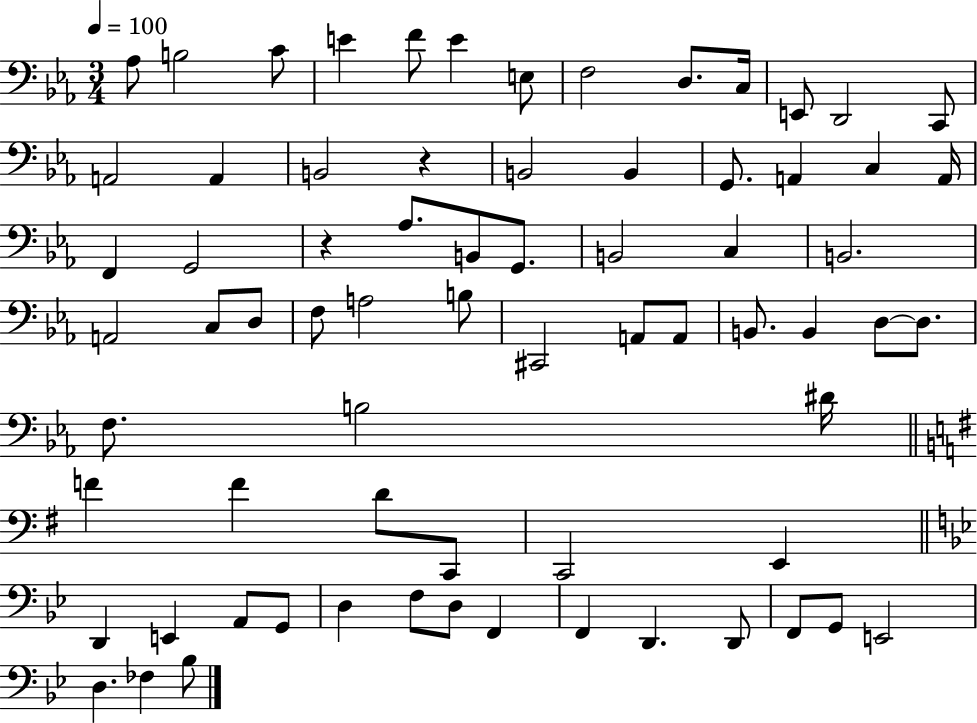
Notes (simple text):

Ab3/e B3/h C4/e E4/q F4/e E4/q E3/e F3/h D3/e. C3/s E2/e D2/h C2/e A2/h A2/q B2/h R/q B2/h B2/q G2/e. A2/q C3/q A2/s F2/q G2/h R/q Ab3/e. B2/e G2/e. B2/h C3/q B2/h. A2/h C3/e D3/e F3/e A3/h B3/e C#2/h A2/e A2/e B2/e. B2/q D3/e D3/e. F3/e. B3/h D#4/s F4/q F4/q D4/e C2/e C2/h E2/q D2/q E2/q A2/e G2/e D3/q F3/e D3/e F2/q F2/q D2/q. D2/e F2/e G2/e E2/h D3/q. Fb3/q Bb3/e